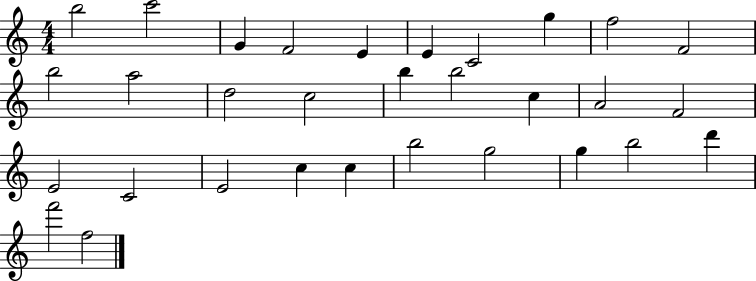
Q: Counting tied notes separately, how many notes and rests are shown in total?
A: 31